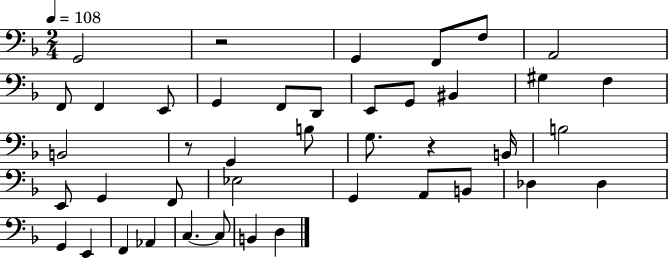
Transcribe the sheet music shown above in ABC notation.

X:1
T:
M:2/4
L:1/8
Q:1/4=108
K:F clef=bass
G,,4 | z4 | G,,2 F,, F, | A,,4 |
F,, F,,2 E,, | G,,2 F,, D,, | E,, G,, ^B,,2 | ^G,2 F,2 |
=B,,4 | z G,,2 =B, | G,3/2 z2 =B,,/2 | =B,4 |
E,, G,,2 F,, | _E,4 | G,,2 A,, =B,, | _D,2 _D,2 |
G,,2 E,,2 | F,,2 _A,,2 | C,3- C, | =B,,2 D,2 |]